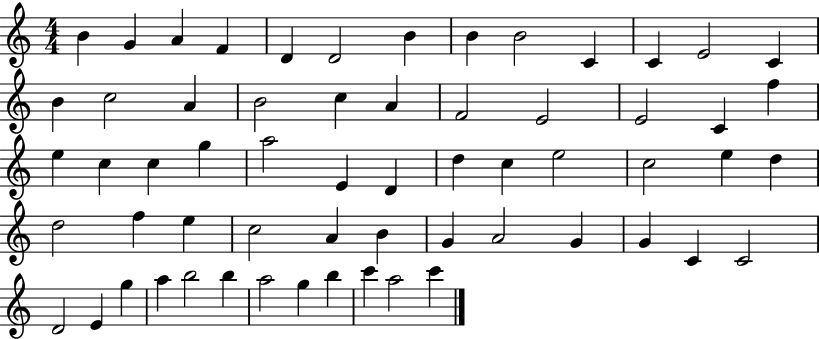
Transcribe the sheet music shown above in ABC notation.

X:1
T:
M:4/4
L:1/8
K:C
B2 G2 A2 F2 | D2 D4 B2 | B2 B4 C2 | C2 E4 C2 |
B2 c4 A2 | B4 c2 A2 | F4 E4 | E4 C2 f2 |
e2 c2 c2 g2 | a4 E2 D2 | d2 c2 e4 | c4 e2 d2 |
d4 f2 e2 | c4 A2 B2 | G2 A4 G2 | G2 C2 C4 |
D4 E2 g2 | a2 b4 b2 | a4 g2 b2 | c'2 a4 c'2 |]